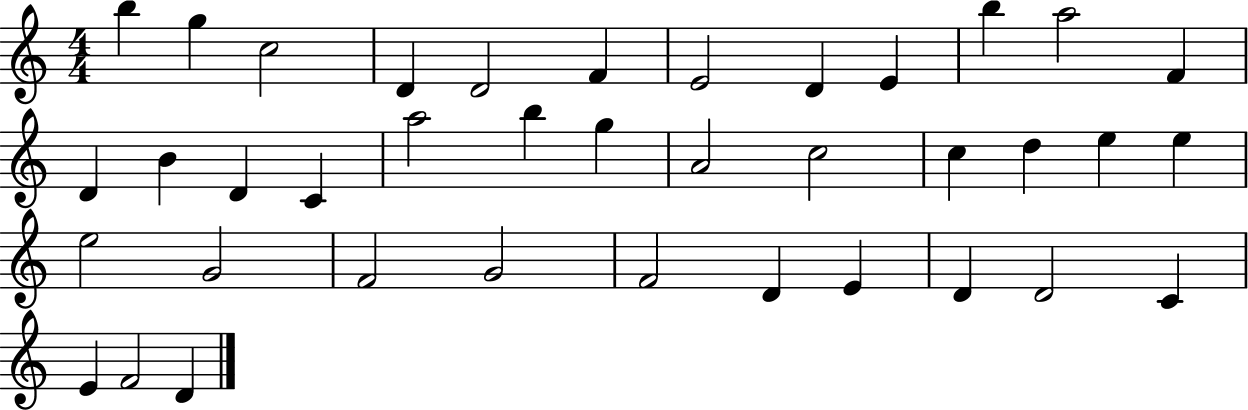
X:1
T:
M:4/4
L:1/8
K:C
b2 g2 c4 | D2 D4 F2 | E4 D2 E2 | b2 a4 F2 |
D2 B2 D2 C2 | a4 b2 g2 | A4 c4 | c2 d2 e2 e2 |
e4 G4 | F4 G4 | F4 D2 E2 | D2 D4 C2 |
E2 F4 D2 |]